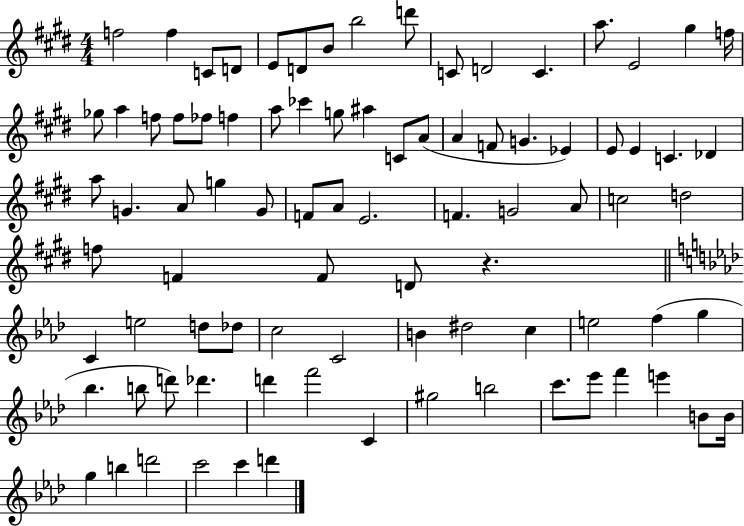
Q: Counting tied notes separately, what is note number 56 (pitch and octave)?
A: D5